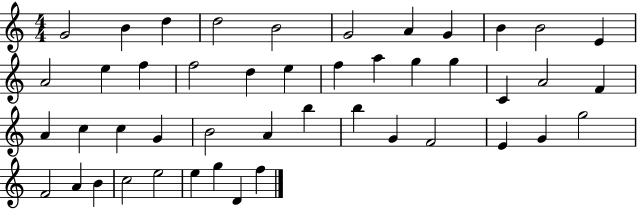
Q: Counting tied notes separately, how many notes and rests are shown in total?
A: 46